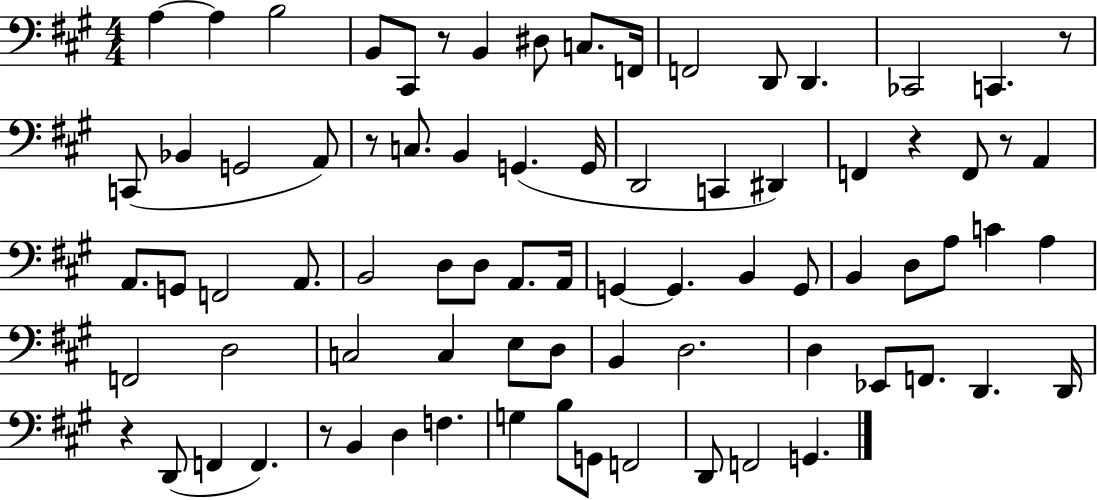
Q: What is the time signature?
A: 4/4